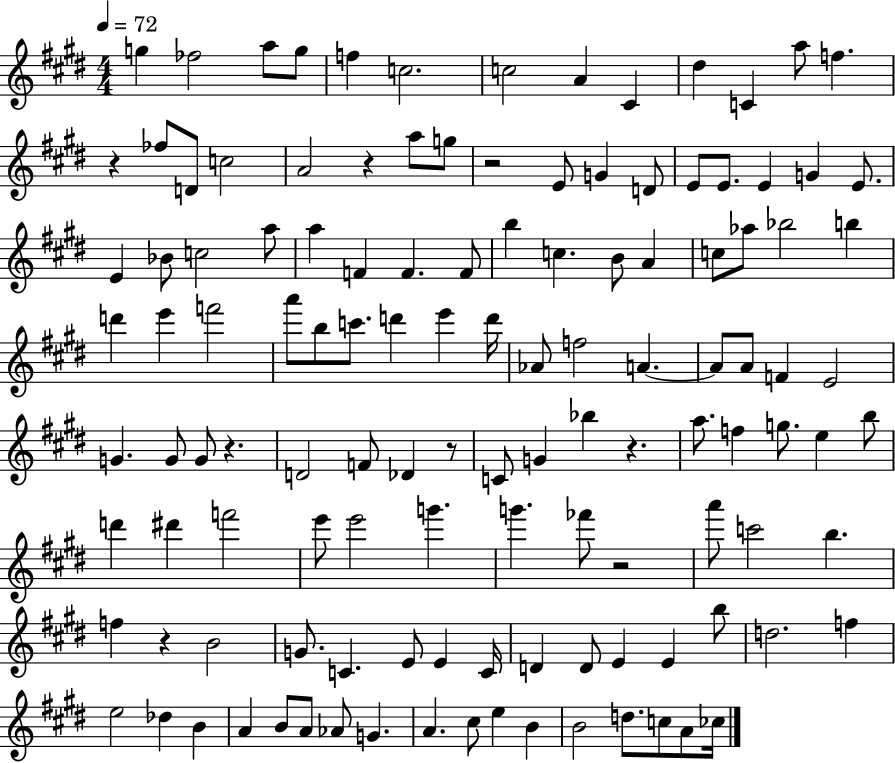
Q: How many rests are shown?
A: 8